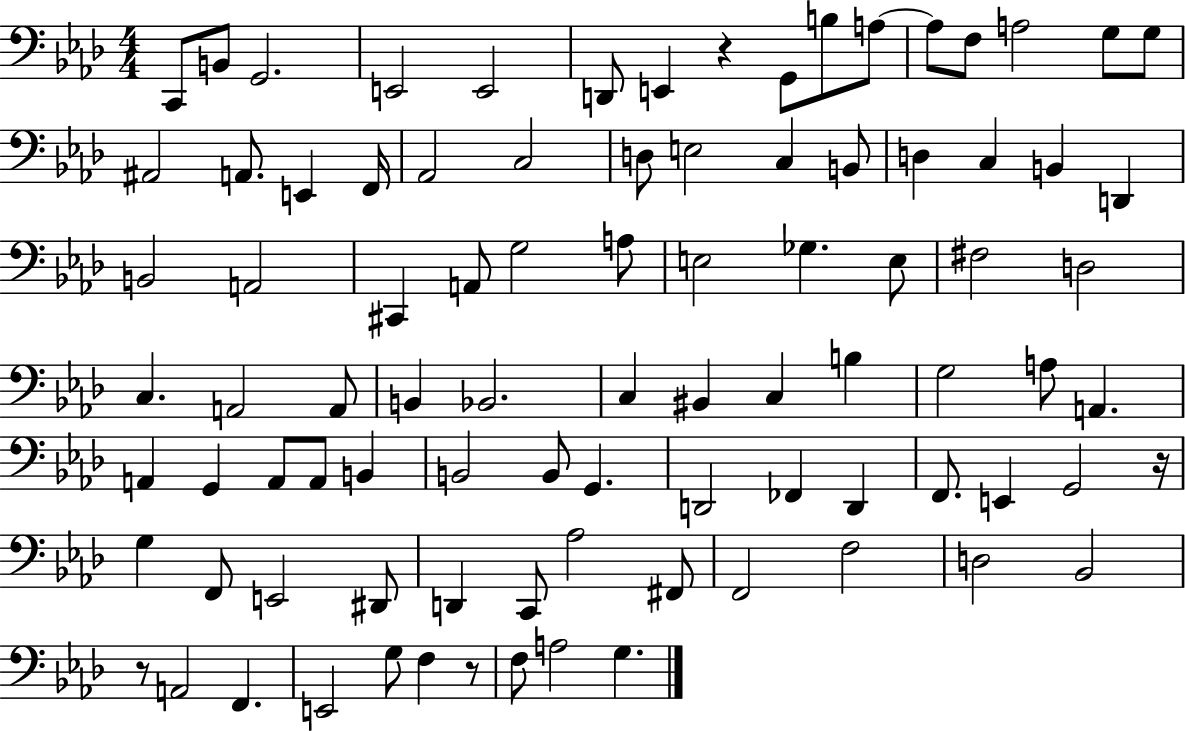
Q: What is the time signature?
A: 4/4